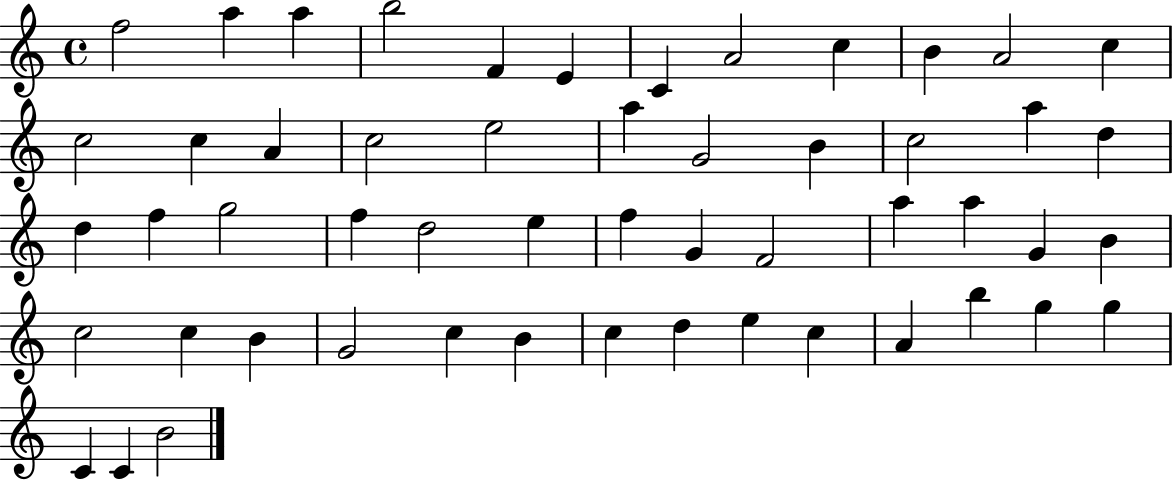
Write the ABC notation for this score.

X:1
T:
M:C
L:1/8
K:C
f4 a2 a2 | b4 F2 E2 | C2 A4 c2 | B2 A4 c2 |
c4 c2 A2 | c4 e4 | a2 G4 B2 | c4 a2 d2 |
d2 f2 g4 | f2 d4 e2 | f2 G2 F4 | a2 a2 G2 B2 |
c4 c2 B2 | G4 c2 B2 | c2 d2 e2 c2 | A2 b2 g2 g2 |
C2 C2 B4 |]